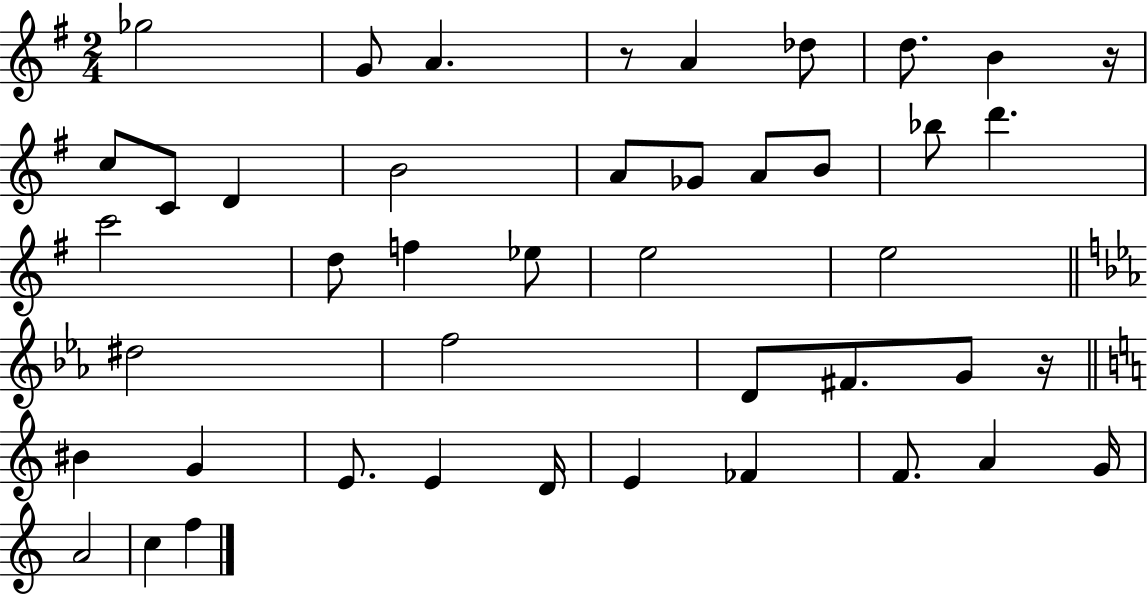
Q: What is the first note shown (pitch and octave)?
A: Gb5